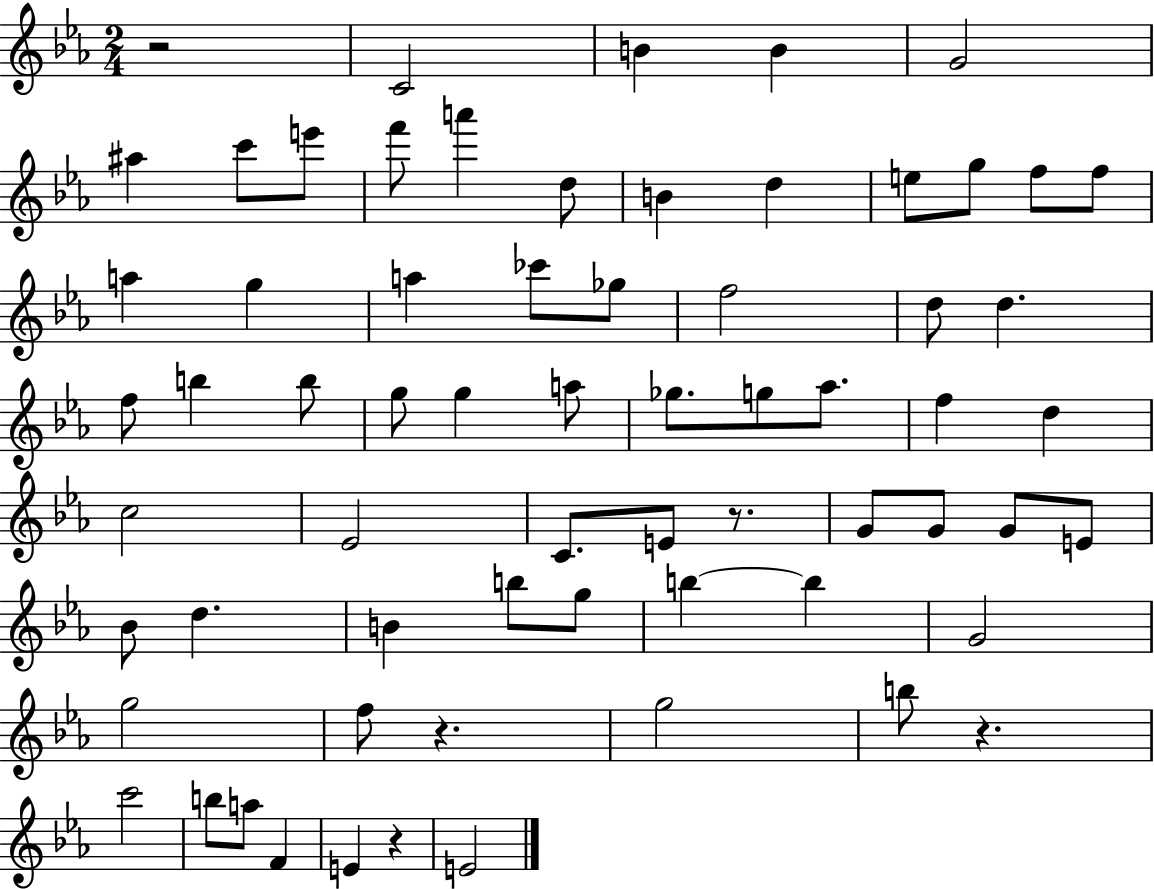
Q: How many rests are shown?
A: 5